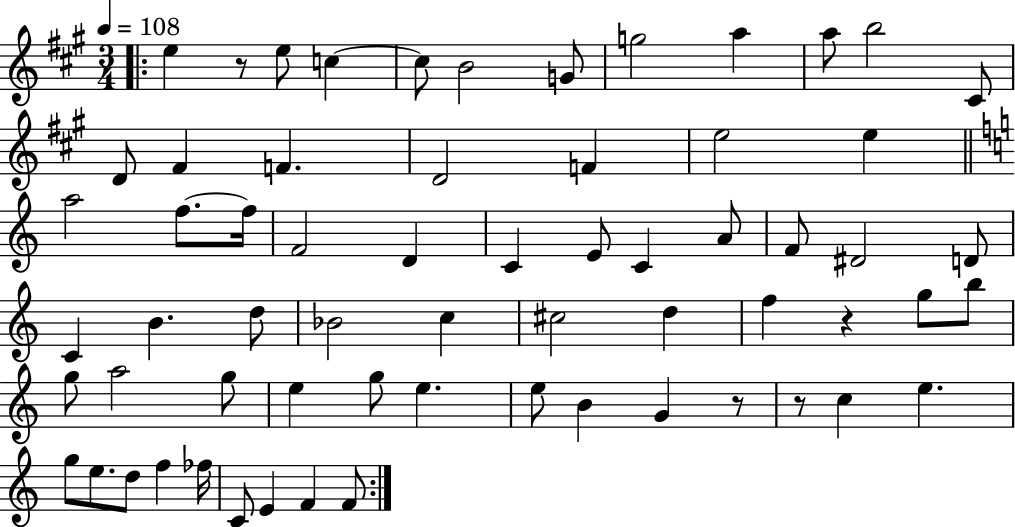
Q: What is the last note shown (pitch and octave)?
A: F4